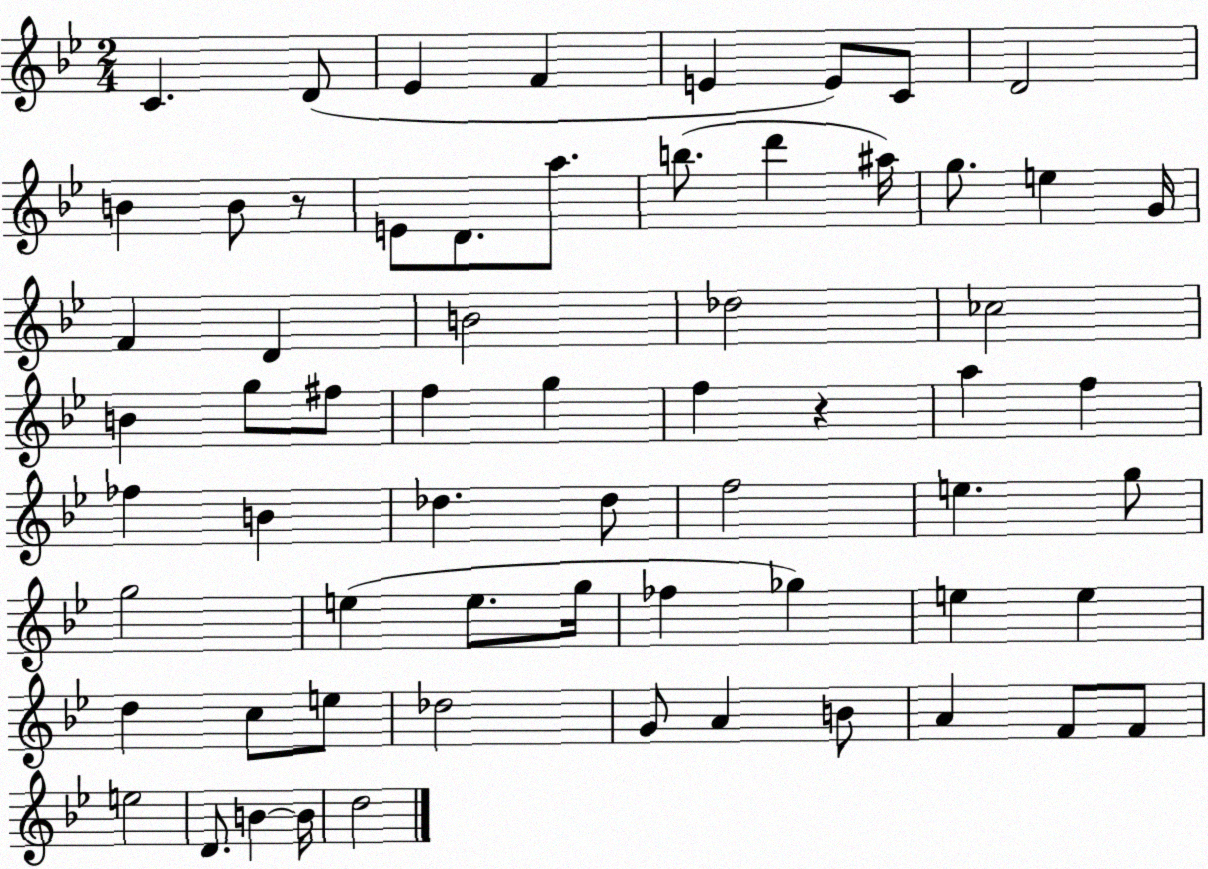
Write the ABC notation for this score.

X:1
T:
M:2/4
L:1/8
K:Bb
C3 (D | E2 F2 | =E2 =E) C | D4 |
=B2 =B z | =E D3/2 a3/2 | (=b3/2 d'2 ^a/2) | g3/2 =e2 G/2 |
F2 D2 | =B4 | _d4 | _c4 |
=B2 g ^f | f2 g2 | f2 z2 | a2 f2 |
_f2 =B2 | _d3 _d | f4 | =e3 g |
g4 | (=e2 =e3/2 g/2 | _f2 _g2) | =e2 =e2 |
d2 c =e | _d4 | G A2 =B | A2 F F |
=e4 | D3/2 =B2- =B/2 | d4 |]